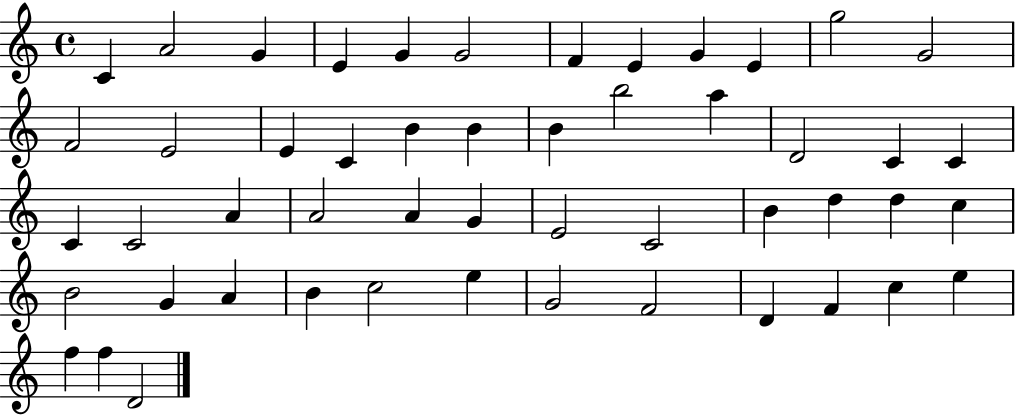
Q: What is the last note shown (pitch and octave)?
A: D4